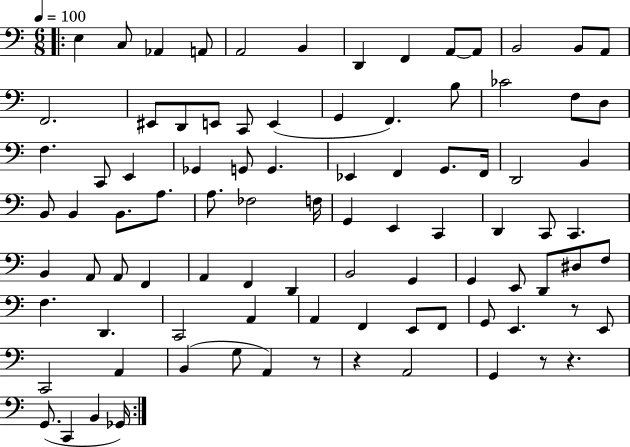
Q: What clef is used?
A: bass